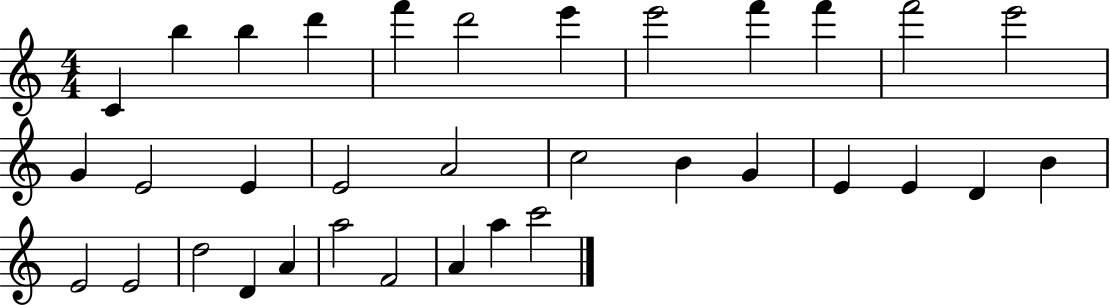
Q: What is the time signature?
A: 4/4